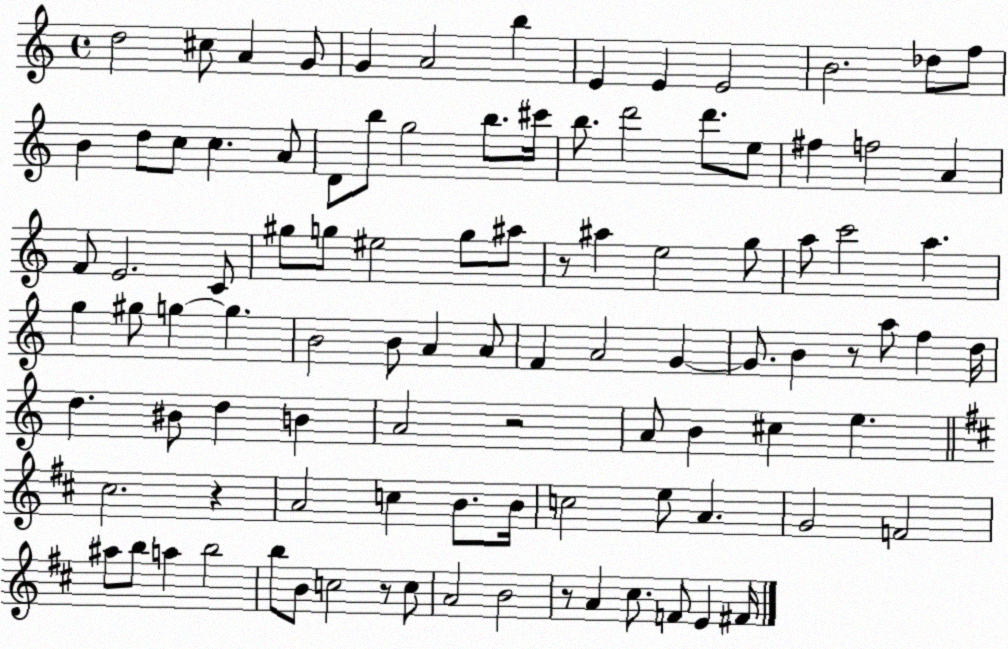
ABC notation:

X:1
T:
M:C
L:1/8
K:C
d4 ^c A2 G | G2 A4 b2 | E2 E2 E4 | B6 _d f |
B2 d c c3 A | D b g4 b3/2 ^c'/2 | b3/2 d'4 d'3/2 e | ^f2 =f4 A2 |
F E6 C | ^g =g ^e4 =g ^a | z ^a2 e4 g | a c'4 a3 |
g2 ^g =g2- =g3 | B4 B A2 A | F2 A4 G2- | G3/2 B2 z a f2 d/2 |
d3 ^B d2 =B2 | A4 z4 | A B2 ^c2 e3 ||
K:Bm
c6 z2 | A4 =c2 B3/2 B/2 | =c4 e A3 | G4 =F4 |
^a b =a2 b4 | b B =c4 z =c | A4 B4 | z A2 c3/2 =F E2 ^F/2 |]